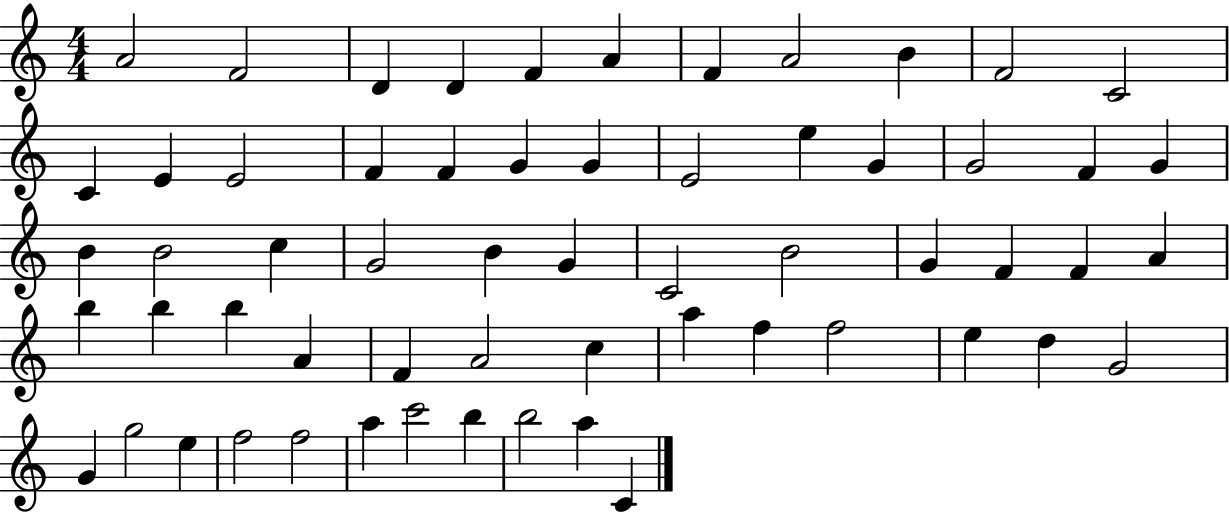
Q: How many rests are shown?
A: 0